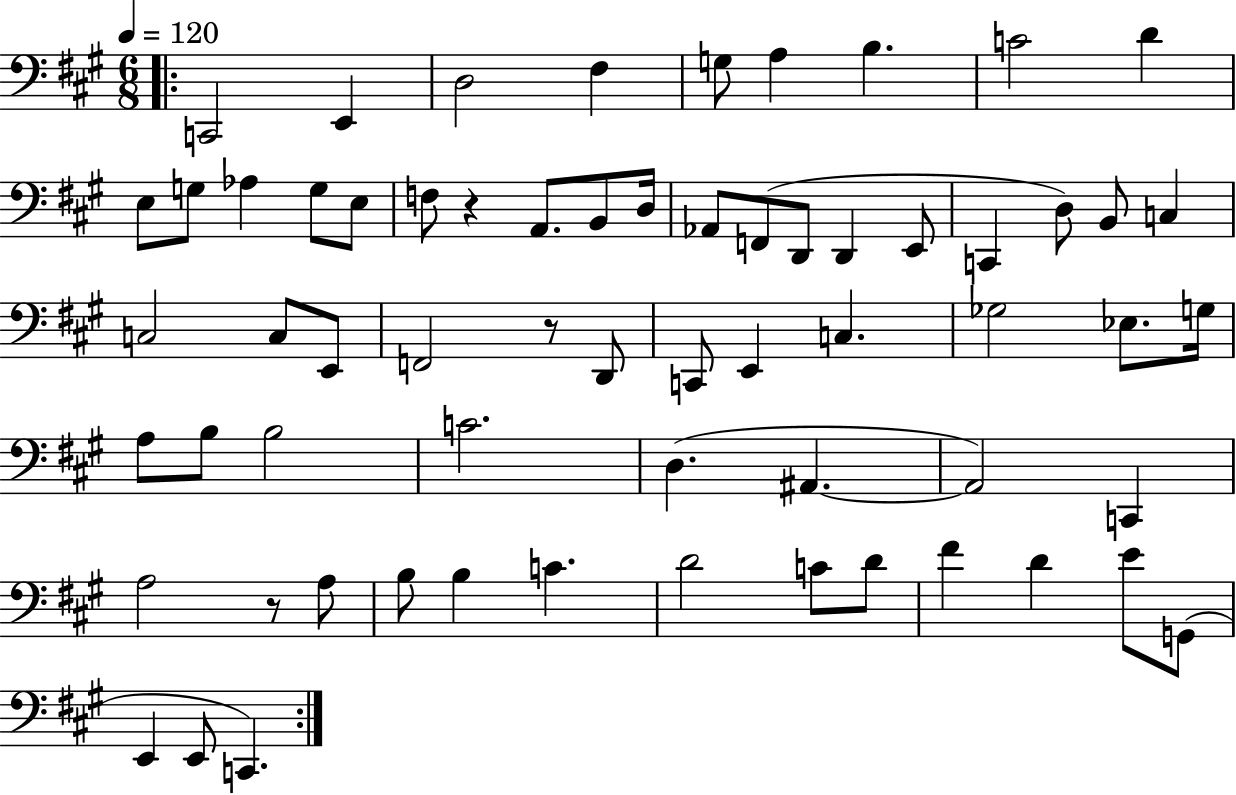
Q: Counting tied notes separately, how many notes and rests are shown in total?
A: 64